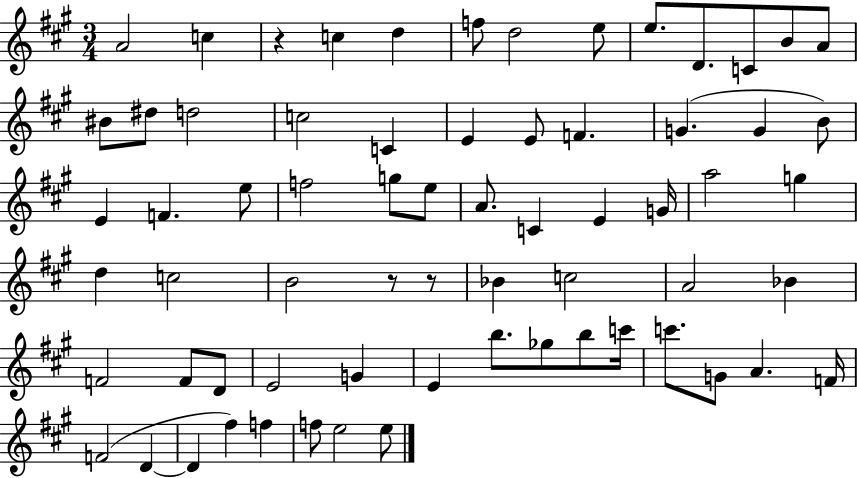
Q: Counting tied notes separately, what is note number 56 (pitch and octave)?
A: F4